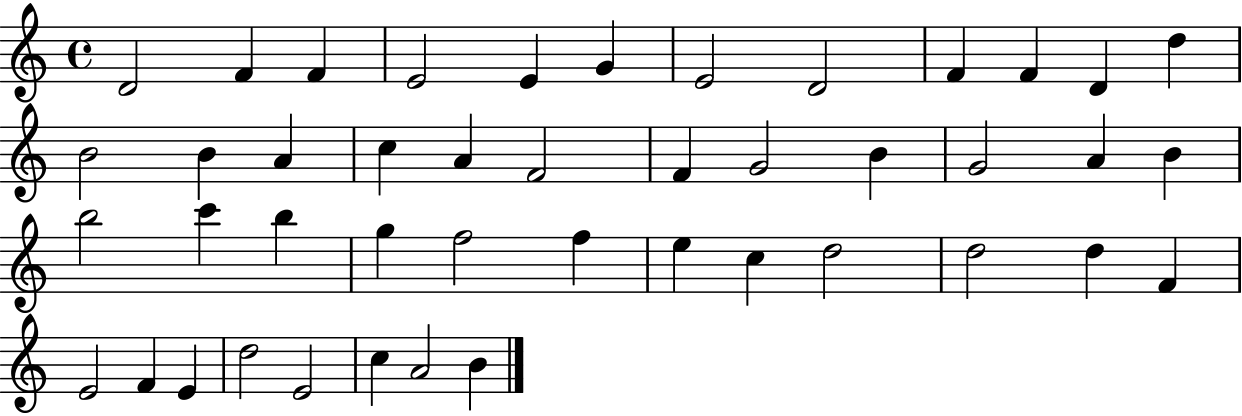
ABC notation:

X:1
T:
M:C
L:1/8
K:C
D4 F2 F2 | E4 E2 G2 | E4 D4 | F2 F2 D2 d2 |
B4 B2 A2 | c2 A2 F4 | F2 G4 B2 | G4 A2 B2 |
b4 c'2 b2 | g2 f4 f2 | e2 c2 d4 | d4 d2 F2 |
E4 F2 E2 | d4 E4 | c2 A4 B2 |]